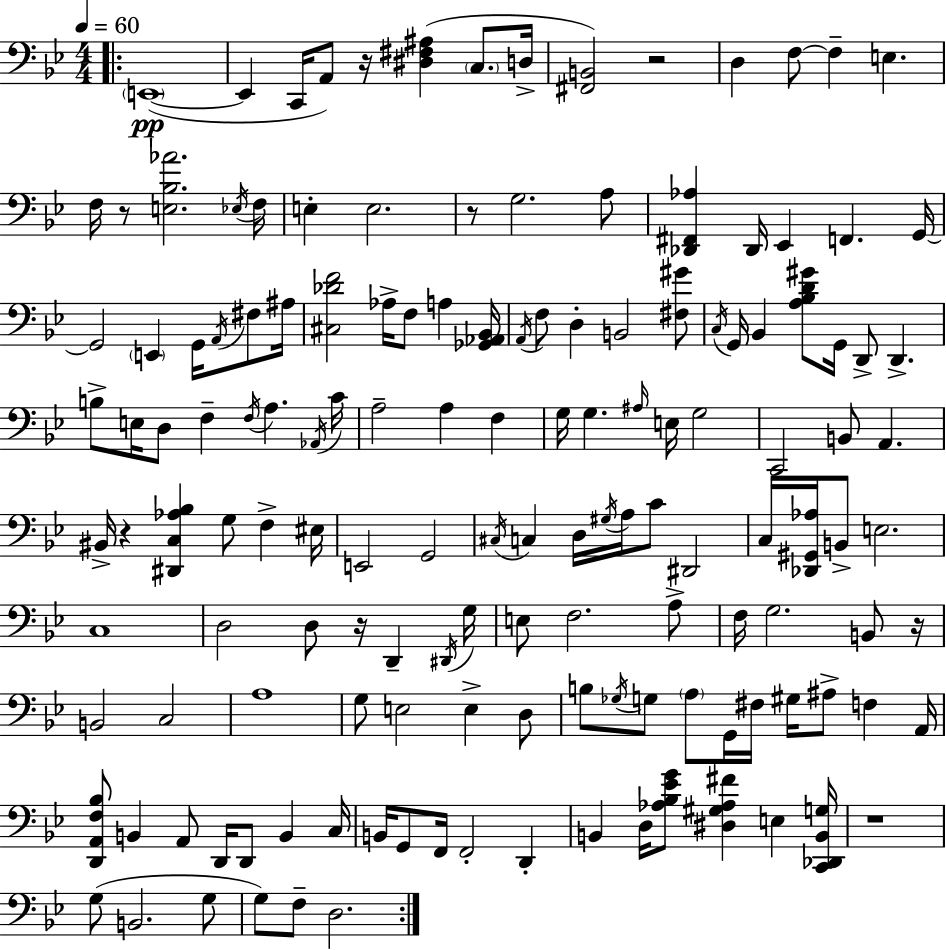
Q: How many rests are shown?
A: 8